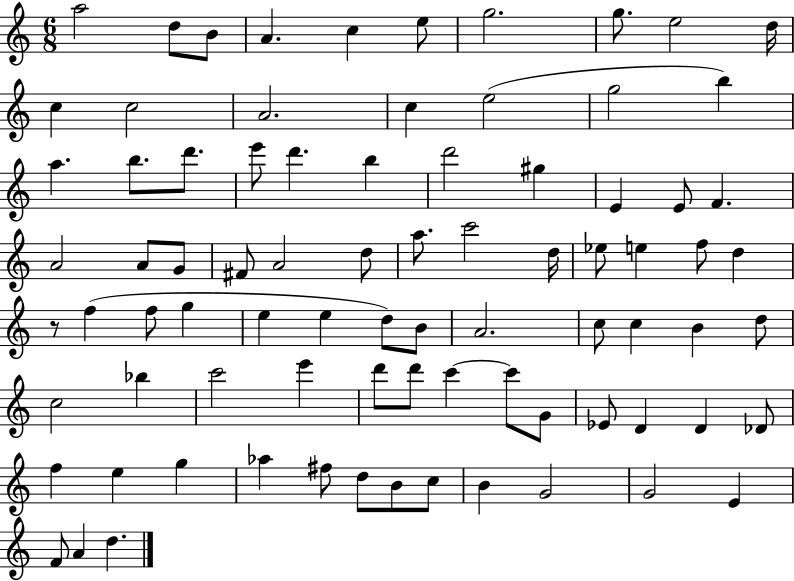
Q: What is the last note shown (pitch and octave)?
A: D5